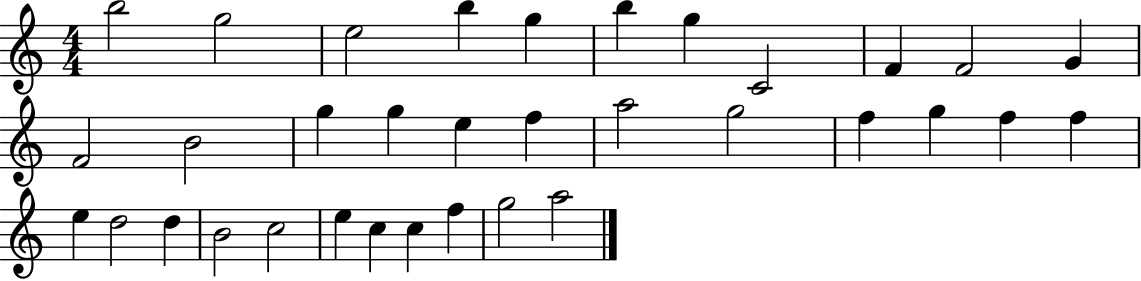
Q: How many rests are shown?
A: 0